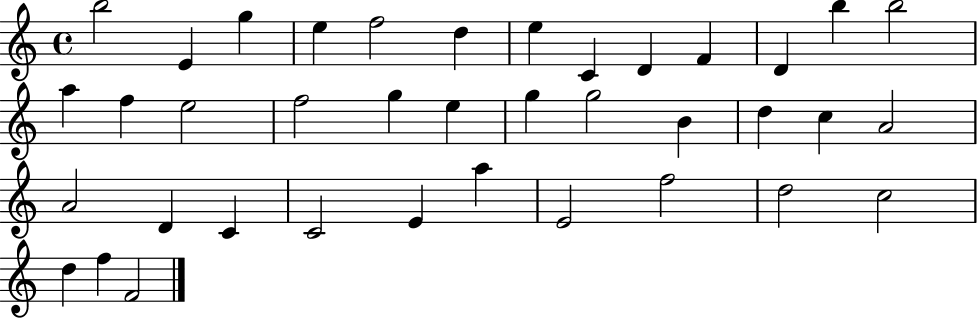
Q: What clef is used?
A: treble